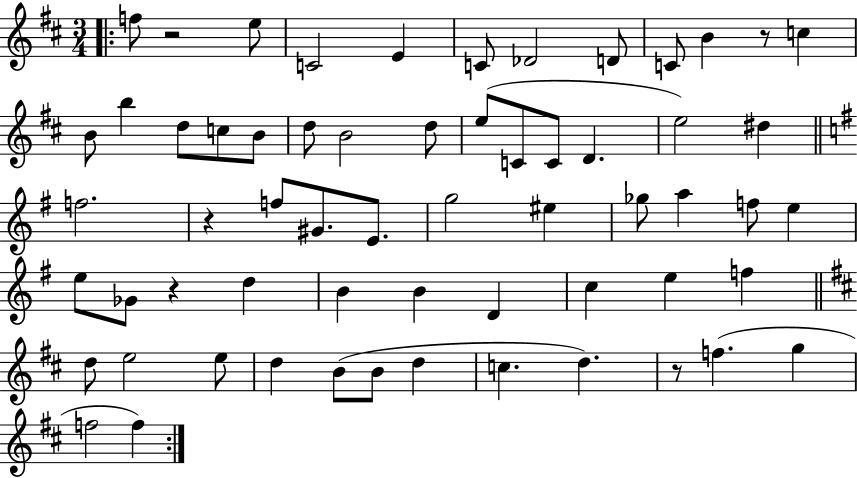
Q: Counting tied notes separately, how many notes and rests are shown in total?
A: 61